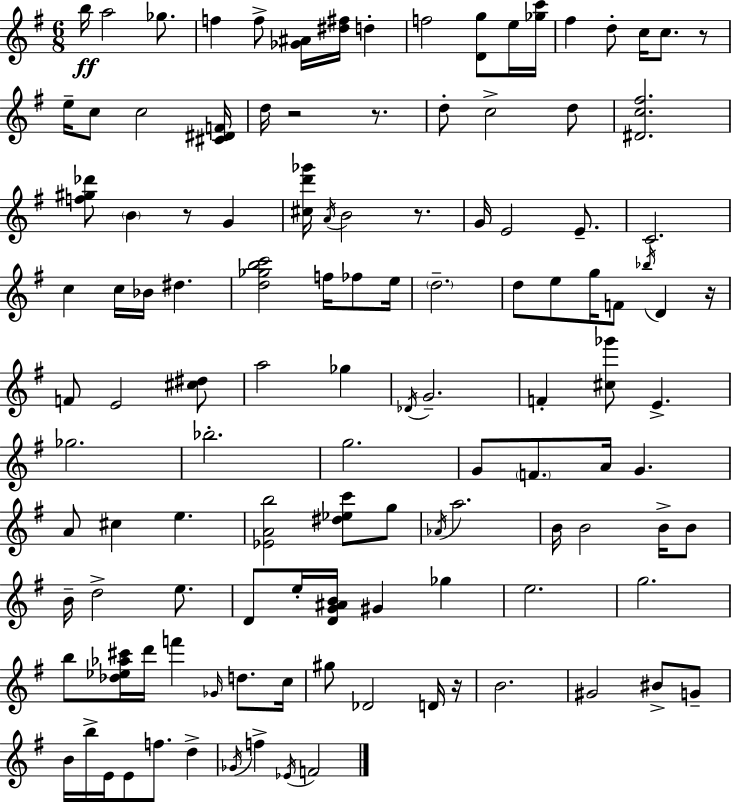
B5/s A5/h Gb5/e. F5/q F5/e [Gb4,A#4]/s [D#5,F#5]/s D5/q F5/h [D4,G5]/e E5/s [Gb5,C6]/s F#5/q D5/e C5/s C5/e. R/e E5/s C5/e C5/h [C#4,D#4,F4]/s D5/s R/h R/e. D5/e C5/h D5/e [D#4,C5,F#5]/h. [F5,G#5,Db6]/e B4/q R/e G4/q [C#5,D6,Gb6]/s {A4/s} B4/h R/e. G4/s E4/h E4/e. C4/h. C5/q C5/s Bb4/s D#5/q. [D5,Gb5,B5,C6]/h F5/s Fb5/e E5/s D5/h. D5/e E5/e G5/s F4/e {Bb5/s} D4/q R/s F4/e E4/h [C#5,D#5]/e A5/h Gb5/q {Db4/s} G4/h. F4/q [C#5,Gb6]/e E4/q. Gb5/h. Bb5/h. G5/h. G4/e F4/e. A4/s G4/q. A4/e C#5/q E5/q. [Eb4,A4,B5]/h [D#5,Eb5,C6]/e G5/e {Ab4/s} A5/h. B4/s B4/h B4/s B4/e B4/s D5/h E5/e. D4/e E5/s [D4,G4,A#4,B4]/s G#4/q Gb5/q E5/h. G5/h. B5/e [Db5,Eb5,Ab5,C#6]/s D6/s F6/q {Gb4/s} D5/e. C5/s G#5/e Db4/h D4/s R/s B4/h. G#4/h B#4/e G4/e B4/s B5/s E4/s E4/e F5/e. D5/q {Gb4/s} F5/q {Eb4/s} F4/h